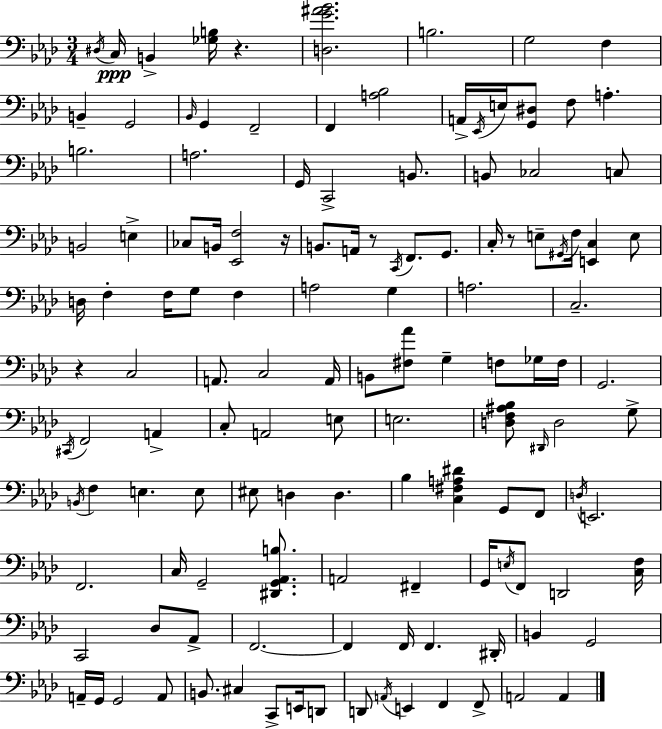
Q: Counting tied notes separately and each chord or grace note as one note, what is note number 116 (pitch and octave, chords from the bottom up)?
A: C#3